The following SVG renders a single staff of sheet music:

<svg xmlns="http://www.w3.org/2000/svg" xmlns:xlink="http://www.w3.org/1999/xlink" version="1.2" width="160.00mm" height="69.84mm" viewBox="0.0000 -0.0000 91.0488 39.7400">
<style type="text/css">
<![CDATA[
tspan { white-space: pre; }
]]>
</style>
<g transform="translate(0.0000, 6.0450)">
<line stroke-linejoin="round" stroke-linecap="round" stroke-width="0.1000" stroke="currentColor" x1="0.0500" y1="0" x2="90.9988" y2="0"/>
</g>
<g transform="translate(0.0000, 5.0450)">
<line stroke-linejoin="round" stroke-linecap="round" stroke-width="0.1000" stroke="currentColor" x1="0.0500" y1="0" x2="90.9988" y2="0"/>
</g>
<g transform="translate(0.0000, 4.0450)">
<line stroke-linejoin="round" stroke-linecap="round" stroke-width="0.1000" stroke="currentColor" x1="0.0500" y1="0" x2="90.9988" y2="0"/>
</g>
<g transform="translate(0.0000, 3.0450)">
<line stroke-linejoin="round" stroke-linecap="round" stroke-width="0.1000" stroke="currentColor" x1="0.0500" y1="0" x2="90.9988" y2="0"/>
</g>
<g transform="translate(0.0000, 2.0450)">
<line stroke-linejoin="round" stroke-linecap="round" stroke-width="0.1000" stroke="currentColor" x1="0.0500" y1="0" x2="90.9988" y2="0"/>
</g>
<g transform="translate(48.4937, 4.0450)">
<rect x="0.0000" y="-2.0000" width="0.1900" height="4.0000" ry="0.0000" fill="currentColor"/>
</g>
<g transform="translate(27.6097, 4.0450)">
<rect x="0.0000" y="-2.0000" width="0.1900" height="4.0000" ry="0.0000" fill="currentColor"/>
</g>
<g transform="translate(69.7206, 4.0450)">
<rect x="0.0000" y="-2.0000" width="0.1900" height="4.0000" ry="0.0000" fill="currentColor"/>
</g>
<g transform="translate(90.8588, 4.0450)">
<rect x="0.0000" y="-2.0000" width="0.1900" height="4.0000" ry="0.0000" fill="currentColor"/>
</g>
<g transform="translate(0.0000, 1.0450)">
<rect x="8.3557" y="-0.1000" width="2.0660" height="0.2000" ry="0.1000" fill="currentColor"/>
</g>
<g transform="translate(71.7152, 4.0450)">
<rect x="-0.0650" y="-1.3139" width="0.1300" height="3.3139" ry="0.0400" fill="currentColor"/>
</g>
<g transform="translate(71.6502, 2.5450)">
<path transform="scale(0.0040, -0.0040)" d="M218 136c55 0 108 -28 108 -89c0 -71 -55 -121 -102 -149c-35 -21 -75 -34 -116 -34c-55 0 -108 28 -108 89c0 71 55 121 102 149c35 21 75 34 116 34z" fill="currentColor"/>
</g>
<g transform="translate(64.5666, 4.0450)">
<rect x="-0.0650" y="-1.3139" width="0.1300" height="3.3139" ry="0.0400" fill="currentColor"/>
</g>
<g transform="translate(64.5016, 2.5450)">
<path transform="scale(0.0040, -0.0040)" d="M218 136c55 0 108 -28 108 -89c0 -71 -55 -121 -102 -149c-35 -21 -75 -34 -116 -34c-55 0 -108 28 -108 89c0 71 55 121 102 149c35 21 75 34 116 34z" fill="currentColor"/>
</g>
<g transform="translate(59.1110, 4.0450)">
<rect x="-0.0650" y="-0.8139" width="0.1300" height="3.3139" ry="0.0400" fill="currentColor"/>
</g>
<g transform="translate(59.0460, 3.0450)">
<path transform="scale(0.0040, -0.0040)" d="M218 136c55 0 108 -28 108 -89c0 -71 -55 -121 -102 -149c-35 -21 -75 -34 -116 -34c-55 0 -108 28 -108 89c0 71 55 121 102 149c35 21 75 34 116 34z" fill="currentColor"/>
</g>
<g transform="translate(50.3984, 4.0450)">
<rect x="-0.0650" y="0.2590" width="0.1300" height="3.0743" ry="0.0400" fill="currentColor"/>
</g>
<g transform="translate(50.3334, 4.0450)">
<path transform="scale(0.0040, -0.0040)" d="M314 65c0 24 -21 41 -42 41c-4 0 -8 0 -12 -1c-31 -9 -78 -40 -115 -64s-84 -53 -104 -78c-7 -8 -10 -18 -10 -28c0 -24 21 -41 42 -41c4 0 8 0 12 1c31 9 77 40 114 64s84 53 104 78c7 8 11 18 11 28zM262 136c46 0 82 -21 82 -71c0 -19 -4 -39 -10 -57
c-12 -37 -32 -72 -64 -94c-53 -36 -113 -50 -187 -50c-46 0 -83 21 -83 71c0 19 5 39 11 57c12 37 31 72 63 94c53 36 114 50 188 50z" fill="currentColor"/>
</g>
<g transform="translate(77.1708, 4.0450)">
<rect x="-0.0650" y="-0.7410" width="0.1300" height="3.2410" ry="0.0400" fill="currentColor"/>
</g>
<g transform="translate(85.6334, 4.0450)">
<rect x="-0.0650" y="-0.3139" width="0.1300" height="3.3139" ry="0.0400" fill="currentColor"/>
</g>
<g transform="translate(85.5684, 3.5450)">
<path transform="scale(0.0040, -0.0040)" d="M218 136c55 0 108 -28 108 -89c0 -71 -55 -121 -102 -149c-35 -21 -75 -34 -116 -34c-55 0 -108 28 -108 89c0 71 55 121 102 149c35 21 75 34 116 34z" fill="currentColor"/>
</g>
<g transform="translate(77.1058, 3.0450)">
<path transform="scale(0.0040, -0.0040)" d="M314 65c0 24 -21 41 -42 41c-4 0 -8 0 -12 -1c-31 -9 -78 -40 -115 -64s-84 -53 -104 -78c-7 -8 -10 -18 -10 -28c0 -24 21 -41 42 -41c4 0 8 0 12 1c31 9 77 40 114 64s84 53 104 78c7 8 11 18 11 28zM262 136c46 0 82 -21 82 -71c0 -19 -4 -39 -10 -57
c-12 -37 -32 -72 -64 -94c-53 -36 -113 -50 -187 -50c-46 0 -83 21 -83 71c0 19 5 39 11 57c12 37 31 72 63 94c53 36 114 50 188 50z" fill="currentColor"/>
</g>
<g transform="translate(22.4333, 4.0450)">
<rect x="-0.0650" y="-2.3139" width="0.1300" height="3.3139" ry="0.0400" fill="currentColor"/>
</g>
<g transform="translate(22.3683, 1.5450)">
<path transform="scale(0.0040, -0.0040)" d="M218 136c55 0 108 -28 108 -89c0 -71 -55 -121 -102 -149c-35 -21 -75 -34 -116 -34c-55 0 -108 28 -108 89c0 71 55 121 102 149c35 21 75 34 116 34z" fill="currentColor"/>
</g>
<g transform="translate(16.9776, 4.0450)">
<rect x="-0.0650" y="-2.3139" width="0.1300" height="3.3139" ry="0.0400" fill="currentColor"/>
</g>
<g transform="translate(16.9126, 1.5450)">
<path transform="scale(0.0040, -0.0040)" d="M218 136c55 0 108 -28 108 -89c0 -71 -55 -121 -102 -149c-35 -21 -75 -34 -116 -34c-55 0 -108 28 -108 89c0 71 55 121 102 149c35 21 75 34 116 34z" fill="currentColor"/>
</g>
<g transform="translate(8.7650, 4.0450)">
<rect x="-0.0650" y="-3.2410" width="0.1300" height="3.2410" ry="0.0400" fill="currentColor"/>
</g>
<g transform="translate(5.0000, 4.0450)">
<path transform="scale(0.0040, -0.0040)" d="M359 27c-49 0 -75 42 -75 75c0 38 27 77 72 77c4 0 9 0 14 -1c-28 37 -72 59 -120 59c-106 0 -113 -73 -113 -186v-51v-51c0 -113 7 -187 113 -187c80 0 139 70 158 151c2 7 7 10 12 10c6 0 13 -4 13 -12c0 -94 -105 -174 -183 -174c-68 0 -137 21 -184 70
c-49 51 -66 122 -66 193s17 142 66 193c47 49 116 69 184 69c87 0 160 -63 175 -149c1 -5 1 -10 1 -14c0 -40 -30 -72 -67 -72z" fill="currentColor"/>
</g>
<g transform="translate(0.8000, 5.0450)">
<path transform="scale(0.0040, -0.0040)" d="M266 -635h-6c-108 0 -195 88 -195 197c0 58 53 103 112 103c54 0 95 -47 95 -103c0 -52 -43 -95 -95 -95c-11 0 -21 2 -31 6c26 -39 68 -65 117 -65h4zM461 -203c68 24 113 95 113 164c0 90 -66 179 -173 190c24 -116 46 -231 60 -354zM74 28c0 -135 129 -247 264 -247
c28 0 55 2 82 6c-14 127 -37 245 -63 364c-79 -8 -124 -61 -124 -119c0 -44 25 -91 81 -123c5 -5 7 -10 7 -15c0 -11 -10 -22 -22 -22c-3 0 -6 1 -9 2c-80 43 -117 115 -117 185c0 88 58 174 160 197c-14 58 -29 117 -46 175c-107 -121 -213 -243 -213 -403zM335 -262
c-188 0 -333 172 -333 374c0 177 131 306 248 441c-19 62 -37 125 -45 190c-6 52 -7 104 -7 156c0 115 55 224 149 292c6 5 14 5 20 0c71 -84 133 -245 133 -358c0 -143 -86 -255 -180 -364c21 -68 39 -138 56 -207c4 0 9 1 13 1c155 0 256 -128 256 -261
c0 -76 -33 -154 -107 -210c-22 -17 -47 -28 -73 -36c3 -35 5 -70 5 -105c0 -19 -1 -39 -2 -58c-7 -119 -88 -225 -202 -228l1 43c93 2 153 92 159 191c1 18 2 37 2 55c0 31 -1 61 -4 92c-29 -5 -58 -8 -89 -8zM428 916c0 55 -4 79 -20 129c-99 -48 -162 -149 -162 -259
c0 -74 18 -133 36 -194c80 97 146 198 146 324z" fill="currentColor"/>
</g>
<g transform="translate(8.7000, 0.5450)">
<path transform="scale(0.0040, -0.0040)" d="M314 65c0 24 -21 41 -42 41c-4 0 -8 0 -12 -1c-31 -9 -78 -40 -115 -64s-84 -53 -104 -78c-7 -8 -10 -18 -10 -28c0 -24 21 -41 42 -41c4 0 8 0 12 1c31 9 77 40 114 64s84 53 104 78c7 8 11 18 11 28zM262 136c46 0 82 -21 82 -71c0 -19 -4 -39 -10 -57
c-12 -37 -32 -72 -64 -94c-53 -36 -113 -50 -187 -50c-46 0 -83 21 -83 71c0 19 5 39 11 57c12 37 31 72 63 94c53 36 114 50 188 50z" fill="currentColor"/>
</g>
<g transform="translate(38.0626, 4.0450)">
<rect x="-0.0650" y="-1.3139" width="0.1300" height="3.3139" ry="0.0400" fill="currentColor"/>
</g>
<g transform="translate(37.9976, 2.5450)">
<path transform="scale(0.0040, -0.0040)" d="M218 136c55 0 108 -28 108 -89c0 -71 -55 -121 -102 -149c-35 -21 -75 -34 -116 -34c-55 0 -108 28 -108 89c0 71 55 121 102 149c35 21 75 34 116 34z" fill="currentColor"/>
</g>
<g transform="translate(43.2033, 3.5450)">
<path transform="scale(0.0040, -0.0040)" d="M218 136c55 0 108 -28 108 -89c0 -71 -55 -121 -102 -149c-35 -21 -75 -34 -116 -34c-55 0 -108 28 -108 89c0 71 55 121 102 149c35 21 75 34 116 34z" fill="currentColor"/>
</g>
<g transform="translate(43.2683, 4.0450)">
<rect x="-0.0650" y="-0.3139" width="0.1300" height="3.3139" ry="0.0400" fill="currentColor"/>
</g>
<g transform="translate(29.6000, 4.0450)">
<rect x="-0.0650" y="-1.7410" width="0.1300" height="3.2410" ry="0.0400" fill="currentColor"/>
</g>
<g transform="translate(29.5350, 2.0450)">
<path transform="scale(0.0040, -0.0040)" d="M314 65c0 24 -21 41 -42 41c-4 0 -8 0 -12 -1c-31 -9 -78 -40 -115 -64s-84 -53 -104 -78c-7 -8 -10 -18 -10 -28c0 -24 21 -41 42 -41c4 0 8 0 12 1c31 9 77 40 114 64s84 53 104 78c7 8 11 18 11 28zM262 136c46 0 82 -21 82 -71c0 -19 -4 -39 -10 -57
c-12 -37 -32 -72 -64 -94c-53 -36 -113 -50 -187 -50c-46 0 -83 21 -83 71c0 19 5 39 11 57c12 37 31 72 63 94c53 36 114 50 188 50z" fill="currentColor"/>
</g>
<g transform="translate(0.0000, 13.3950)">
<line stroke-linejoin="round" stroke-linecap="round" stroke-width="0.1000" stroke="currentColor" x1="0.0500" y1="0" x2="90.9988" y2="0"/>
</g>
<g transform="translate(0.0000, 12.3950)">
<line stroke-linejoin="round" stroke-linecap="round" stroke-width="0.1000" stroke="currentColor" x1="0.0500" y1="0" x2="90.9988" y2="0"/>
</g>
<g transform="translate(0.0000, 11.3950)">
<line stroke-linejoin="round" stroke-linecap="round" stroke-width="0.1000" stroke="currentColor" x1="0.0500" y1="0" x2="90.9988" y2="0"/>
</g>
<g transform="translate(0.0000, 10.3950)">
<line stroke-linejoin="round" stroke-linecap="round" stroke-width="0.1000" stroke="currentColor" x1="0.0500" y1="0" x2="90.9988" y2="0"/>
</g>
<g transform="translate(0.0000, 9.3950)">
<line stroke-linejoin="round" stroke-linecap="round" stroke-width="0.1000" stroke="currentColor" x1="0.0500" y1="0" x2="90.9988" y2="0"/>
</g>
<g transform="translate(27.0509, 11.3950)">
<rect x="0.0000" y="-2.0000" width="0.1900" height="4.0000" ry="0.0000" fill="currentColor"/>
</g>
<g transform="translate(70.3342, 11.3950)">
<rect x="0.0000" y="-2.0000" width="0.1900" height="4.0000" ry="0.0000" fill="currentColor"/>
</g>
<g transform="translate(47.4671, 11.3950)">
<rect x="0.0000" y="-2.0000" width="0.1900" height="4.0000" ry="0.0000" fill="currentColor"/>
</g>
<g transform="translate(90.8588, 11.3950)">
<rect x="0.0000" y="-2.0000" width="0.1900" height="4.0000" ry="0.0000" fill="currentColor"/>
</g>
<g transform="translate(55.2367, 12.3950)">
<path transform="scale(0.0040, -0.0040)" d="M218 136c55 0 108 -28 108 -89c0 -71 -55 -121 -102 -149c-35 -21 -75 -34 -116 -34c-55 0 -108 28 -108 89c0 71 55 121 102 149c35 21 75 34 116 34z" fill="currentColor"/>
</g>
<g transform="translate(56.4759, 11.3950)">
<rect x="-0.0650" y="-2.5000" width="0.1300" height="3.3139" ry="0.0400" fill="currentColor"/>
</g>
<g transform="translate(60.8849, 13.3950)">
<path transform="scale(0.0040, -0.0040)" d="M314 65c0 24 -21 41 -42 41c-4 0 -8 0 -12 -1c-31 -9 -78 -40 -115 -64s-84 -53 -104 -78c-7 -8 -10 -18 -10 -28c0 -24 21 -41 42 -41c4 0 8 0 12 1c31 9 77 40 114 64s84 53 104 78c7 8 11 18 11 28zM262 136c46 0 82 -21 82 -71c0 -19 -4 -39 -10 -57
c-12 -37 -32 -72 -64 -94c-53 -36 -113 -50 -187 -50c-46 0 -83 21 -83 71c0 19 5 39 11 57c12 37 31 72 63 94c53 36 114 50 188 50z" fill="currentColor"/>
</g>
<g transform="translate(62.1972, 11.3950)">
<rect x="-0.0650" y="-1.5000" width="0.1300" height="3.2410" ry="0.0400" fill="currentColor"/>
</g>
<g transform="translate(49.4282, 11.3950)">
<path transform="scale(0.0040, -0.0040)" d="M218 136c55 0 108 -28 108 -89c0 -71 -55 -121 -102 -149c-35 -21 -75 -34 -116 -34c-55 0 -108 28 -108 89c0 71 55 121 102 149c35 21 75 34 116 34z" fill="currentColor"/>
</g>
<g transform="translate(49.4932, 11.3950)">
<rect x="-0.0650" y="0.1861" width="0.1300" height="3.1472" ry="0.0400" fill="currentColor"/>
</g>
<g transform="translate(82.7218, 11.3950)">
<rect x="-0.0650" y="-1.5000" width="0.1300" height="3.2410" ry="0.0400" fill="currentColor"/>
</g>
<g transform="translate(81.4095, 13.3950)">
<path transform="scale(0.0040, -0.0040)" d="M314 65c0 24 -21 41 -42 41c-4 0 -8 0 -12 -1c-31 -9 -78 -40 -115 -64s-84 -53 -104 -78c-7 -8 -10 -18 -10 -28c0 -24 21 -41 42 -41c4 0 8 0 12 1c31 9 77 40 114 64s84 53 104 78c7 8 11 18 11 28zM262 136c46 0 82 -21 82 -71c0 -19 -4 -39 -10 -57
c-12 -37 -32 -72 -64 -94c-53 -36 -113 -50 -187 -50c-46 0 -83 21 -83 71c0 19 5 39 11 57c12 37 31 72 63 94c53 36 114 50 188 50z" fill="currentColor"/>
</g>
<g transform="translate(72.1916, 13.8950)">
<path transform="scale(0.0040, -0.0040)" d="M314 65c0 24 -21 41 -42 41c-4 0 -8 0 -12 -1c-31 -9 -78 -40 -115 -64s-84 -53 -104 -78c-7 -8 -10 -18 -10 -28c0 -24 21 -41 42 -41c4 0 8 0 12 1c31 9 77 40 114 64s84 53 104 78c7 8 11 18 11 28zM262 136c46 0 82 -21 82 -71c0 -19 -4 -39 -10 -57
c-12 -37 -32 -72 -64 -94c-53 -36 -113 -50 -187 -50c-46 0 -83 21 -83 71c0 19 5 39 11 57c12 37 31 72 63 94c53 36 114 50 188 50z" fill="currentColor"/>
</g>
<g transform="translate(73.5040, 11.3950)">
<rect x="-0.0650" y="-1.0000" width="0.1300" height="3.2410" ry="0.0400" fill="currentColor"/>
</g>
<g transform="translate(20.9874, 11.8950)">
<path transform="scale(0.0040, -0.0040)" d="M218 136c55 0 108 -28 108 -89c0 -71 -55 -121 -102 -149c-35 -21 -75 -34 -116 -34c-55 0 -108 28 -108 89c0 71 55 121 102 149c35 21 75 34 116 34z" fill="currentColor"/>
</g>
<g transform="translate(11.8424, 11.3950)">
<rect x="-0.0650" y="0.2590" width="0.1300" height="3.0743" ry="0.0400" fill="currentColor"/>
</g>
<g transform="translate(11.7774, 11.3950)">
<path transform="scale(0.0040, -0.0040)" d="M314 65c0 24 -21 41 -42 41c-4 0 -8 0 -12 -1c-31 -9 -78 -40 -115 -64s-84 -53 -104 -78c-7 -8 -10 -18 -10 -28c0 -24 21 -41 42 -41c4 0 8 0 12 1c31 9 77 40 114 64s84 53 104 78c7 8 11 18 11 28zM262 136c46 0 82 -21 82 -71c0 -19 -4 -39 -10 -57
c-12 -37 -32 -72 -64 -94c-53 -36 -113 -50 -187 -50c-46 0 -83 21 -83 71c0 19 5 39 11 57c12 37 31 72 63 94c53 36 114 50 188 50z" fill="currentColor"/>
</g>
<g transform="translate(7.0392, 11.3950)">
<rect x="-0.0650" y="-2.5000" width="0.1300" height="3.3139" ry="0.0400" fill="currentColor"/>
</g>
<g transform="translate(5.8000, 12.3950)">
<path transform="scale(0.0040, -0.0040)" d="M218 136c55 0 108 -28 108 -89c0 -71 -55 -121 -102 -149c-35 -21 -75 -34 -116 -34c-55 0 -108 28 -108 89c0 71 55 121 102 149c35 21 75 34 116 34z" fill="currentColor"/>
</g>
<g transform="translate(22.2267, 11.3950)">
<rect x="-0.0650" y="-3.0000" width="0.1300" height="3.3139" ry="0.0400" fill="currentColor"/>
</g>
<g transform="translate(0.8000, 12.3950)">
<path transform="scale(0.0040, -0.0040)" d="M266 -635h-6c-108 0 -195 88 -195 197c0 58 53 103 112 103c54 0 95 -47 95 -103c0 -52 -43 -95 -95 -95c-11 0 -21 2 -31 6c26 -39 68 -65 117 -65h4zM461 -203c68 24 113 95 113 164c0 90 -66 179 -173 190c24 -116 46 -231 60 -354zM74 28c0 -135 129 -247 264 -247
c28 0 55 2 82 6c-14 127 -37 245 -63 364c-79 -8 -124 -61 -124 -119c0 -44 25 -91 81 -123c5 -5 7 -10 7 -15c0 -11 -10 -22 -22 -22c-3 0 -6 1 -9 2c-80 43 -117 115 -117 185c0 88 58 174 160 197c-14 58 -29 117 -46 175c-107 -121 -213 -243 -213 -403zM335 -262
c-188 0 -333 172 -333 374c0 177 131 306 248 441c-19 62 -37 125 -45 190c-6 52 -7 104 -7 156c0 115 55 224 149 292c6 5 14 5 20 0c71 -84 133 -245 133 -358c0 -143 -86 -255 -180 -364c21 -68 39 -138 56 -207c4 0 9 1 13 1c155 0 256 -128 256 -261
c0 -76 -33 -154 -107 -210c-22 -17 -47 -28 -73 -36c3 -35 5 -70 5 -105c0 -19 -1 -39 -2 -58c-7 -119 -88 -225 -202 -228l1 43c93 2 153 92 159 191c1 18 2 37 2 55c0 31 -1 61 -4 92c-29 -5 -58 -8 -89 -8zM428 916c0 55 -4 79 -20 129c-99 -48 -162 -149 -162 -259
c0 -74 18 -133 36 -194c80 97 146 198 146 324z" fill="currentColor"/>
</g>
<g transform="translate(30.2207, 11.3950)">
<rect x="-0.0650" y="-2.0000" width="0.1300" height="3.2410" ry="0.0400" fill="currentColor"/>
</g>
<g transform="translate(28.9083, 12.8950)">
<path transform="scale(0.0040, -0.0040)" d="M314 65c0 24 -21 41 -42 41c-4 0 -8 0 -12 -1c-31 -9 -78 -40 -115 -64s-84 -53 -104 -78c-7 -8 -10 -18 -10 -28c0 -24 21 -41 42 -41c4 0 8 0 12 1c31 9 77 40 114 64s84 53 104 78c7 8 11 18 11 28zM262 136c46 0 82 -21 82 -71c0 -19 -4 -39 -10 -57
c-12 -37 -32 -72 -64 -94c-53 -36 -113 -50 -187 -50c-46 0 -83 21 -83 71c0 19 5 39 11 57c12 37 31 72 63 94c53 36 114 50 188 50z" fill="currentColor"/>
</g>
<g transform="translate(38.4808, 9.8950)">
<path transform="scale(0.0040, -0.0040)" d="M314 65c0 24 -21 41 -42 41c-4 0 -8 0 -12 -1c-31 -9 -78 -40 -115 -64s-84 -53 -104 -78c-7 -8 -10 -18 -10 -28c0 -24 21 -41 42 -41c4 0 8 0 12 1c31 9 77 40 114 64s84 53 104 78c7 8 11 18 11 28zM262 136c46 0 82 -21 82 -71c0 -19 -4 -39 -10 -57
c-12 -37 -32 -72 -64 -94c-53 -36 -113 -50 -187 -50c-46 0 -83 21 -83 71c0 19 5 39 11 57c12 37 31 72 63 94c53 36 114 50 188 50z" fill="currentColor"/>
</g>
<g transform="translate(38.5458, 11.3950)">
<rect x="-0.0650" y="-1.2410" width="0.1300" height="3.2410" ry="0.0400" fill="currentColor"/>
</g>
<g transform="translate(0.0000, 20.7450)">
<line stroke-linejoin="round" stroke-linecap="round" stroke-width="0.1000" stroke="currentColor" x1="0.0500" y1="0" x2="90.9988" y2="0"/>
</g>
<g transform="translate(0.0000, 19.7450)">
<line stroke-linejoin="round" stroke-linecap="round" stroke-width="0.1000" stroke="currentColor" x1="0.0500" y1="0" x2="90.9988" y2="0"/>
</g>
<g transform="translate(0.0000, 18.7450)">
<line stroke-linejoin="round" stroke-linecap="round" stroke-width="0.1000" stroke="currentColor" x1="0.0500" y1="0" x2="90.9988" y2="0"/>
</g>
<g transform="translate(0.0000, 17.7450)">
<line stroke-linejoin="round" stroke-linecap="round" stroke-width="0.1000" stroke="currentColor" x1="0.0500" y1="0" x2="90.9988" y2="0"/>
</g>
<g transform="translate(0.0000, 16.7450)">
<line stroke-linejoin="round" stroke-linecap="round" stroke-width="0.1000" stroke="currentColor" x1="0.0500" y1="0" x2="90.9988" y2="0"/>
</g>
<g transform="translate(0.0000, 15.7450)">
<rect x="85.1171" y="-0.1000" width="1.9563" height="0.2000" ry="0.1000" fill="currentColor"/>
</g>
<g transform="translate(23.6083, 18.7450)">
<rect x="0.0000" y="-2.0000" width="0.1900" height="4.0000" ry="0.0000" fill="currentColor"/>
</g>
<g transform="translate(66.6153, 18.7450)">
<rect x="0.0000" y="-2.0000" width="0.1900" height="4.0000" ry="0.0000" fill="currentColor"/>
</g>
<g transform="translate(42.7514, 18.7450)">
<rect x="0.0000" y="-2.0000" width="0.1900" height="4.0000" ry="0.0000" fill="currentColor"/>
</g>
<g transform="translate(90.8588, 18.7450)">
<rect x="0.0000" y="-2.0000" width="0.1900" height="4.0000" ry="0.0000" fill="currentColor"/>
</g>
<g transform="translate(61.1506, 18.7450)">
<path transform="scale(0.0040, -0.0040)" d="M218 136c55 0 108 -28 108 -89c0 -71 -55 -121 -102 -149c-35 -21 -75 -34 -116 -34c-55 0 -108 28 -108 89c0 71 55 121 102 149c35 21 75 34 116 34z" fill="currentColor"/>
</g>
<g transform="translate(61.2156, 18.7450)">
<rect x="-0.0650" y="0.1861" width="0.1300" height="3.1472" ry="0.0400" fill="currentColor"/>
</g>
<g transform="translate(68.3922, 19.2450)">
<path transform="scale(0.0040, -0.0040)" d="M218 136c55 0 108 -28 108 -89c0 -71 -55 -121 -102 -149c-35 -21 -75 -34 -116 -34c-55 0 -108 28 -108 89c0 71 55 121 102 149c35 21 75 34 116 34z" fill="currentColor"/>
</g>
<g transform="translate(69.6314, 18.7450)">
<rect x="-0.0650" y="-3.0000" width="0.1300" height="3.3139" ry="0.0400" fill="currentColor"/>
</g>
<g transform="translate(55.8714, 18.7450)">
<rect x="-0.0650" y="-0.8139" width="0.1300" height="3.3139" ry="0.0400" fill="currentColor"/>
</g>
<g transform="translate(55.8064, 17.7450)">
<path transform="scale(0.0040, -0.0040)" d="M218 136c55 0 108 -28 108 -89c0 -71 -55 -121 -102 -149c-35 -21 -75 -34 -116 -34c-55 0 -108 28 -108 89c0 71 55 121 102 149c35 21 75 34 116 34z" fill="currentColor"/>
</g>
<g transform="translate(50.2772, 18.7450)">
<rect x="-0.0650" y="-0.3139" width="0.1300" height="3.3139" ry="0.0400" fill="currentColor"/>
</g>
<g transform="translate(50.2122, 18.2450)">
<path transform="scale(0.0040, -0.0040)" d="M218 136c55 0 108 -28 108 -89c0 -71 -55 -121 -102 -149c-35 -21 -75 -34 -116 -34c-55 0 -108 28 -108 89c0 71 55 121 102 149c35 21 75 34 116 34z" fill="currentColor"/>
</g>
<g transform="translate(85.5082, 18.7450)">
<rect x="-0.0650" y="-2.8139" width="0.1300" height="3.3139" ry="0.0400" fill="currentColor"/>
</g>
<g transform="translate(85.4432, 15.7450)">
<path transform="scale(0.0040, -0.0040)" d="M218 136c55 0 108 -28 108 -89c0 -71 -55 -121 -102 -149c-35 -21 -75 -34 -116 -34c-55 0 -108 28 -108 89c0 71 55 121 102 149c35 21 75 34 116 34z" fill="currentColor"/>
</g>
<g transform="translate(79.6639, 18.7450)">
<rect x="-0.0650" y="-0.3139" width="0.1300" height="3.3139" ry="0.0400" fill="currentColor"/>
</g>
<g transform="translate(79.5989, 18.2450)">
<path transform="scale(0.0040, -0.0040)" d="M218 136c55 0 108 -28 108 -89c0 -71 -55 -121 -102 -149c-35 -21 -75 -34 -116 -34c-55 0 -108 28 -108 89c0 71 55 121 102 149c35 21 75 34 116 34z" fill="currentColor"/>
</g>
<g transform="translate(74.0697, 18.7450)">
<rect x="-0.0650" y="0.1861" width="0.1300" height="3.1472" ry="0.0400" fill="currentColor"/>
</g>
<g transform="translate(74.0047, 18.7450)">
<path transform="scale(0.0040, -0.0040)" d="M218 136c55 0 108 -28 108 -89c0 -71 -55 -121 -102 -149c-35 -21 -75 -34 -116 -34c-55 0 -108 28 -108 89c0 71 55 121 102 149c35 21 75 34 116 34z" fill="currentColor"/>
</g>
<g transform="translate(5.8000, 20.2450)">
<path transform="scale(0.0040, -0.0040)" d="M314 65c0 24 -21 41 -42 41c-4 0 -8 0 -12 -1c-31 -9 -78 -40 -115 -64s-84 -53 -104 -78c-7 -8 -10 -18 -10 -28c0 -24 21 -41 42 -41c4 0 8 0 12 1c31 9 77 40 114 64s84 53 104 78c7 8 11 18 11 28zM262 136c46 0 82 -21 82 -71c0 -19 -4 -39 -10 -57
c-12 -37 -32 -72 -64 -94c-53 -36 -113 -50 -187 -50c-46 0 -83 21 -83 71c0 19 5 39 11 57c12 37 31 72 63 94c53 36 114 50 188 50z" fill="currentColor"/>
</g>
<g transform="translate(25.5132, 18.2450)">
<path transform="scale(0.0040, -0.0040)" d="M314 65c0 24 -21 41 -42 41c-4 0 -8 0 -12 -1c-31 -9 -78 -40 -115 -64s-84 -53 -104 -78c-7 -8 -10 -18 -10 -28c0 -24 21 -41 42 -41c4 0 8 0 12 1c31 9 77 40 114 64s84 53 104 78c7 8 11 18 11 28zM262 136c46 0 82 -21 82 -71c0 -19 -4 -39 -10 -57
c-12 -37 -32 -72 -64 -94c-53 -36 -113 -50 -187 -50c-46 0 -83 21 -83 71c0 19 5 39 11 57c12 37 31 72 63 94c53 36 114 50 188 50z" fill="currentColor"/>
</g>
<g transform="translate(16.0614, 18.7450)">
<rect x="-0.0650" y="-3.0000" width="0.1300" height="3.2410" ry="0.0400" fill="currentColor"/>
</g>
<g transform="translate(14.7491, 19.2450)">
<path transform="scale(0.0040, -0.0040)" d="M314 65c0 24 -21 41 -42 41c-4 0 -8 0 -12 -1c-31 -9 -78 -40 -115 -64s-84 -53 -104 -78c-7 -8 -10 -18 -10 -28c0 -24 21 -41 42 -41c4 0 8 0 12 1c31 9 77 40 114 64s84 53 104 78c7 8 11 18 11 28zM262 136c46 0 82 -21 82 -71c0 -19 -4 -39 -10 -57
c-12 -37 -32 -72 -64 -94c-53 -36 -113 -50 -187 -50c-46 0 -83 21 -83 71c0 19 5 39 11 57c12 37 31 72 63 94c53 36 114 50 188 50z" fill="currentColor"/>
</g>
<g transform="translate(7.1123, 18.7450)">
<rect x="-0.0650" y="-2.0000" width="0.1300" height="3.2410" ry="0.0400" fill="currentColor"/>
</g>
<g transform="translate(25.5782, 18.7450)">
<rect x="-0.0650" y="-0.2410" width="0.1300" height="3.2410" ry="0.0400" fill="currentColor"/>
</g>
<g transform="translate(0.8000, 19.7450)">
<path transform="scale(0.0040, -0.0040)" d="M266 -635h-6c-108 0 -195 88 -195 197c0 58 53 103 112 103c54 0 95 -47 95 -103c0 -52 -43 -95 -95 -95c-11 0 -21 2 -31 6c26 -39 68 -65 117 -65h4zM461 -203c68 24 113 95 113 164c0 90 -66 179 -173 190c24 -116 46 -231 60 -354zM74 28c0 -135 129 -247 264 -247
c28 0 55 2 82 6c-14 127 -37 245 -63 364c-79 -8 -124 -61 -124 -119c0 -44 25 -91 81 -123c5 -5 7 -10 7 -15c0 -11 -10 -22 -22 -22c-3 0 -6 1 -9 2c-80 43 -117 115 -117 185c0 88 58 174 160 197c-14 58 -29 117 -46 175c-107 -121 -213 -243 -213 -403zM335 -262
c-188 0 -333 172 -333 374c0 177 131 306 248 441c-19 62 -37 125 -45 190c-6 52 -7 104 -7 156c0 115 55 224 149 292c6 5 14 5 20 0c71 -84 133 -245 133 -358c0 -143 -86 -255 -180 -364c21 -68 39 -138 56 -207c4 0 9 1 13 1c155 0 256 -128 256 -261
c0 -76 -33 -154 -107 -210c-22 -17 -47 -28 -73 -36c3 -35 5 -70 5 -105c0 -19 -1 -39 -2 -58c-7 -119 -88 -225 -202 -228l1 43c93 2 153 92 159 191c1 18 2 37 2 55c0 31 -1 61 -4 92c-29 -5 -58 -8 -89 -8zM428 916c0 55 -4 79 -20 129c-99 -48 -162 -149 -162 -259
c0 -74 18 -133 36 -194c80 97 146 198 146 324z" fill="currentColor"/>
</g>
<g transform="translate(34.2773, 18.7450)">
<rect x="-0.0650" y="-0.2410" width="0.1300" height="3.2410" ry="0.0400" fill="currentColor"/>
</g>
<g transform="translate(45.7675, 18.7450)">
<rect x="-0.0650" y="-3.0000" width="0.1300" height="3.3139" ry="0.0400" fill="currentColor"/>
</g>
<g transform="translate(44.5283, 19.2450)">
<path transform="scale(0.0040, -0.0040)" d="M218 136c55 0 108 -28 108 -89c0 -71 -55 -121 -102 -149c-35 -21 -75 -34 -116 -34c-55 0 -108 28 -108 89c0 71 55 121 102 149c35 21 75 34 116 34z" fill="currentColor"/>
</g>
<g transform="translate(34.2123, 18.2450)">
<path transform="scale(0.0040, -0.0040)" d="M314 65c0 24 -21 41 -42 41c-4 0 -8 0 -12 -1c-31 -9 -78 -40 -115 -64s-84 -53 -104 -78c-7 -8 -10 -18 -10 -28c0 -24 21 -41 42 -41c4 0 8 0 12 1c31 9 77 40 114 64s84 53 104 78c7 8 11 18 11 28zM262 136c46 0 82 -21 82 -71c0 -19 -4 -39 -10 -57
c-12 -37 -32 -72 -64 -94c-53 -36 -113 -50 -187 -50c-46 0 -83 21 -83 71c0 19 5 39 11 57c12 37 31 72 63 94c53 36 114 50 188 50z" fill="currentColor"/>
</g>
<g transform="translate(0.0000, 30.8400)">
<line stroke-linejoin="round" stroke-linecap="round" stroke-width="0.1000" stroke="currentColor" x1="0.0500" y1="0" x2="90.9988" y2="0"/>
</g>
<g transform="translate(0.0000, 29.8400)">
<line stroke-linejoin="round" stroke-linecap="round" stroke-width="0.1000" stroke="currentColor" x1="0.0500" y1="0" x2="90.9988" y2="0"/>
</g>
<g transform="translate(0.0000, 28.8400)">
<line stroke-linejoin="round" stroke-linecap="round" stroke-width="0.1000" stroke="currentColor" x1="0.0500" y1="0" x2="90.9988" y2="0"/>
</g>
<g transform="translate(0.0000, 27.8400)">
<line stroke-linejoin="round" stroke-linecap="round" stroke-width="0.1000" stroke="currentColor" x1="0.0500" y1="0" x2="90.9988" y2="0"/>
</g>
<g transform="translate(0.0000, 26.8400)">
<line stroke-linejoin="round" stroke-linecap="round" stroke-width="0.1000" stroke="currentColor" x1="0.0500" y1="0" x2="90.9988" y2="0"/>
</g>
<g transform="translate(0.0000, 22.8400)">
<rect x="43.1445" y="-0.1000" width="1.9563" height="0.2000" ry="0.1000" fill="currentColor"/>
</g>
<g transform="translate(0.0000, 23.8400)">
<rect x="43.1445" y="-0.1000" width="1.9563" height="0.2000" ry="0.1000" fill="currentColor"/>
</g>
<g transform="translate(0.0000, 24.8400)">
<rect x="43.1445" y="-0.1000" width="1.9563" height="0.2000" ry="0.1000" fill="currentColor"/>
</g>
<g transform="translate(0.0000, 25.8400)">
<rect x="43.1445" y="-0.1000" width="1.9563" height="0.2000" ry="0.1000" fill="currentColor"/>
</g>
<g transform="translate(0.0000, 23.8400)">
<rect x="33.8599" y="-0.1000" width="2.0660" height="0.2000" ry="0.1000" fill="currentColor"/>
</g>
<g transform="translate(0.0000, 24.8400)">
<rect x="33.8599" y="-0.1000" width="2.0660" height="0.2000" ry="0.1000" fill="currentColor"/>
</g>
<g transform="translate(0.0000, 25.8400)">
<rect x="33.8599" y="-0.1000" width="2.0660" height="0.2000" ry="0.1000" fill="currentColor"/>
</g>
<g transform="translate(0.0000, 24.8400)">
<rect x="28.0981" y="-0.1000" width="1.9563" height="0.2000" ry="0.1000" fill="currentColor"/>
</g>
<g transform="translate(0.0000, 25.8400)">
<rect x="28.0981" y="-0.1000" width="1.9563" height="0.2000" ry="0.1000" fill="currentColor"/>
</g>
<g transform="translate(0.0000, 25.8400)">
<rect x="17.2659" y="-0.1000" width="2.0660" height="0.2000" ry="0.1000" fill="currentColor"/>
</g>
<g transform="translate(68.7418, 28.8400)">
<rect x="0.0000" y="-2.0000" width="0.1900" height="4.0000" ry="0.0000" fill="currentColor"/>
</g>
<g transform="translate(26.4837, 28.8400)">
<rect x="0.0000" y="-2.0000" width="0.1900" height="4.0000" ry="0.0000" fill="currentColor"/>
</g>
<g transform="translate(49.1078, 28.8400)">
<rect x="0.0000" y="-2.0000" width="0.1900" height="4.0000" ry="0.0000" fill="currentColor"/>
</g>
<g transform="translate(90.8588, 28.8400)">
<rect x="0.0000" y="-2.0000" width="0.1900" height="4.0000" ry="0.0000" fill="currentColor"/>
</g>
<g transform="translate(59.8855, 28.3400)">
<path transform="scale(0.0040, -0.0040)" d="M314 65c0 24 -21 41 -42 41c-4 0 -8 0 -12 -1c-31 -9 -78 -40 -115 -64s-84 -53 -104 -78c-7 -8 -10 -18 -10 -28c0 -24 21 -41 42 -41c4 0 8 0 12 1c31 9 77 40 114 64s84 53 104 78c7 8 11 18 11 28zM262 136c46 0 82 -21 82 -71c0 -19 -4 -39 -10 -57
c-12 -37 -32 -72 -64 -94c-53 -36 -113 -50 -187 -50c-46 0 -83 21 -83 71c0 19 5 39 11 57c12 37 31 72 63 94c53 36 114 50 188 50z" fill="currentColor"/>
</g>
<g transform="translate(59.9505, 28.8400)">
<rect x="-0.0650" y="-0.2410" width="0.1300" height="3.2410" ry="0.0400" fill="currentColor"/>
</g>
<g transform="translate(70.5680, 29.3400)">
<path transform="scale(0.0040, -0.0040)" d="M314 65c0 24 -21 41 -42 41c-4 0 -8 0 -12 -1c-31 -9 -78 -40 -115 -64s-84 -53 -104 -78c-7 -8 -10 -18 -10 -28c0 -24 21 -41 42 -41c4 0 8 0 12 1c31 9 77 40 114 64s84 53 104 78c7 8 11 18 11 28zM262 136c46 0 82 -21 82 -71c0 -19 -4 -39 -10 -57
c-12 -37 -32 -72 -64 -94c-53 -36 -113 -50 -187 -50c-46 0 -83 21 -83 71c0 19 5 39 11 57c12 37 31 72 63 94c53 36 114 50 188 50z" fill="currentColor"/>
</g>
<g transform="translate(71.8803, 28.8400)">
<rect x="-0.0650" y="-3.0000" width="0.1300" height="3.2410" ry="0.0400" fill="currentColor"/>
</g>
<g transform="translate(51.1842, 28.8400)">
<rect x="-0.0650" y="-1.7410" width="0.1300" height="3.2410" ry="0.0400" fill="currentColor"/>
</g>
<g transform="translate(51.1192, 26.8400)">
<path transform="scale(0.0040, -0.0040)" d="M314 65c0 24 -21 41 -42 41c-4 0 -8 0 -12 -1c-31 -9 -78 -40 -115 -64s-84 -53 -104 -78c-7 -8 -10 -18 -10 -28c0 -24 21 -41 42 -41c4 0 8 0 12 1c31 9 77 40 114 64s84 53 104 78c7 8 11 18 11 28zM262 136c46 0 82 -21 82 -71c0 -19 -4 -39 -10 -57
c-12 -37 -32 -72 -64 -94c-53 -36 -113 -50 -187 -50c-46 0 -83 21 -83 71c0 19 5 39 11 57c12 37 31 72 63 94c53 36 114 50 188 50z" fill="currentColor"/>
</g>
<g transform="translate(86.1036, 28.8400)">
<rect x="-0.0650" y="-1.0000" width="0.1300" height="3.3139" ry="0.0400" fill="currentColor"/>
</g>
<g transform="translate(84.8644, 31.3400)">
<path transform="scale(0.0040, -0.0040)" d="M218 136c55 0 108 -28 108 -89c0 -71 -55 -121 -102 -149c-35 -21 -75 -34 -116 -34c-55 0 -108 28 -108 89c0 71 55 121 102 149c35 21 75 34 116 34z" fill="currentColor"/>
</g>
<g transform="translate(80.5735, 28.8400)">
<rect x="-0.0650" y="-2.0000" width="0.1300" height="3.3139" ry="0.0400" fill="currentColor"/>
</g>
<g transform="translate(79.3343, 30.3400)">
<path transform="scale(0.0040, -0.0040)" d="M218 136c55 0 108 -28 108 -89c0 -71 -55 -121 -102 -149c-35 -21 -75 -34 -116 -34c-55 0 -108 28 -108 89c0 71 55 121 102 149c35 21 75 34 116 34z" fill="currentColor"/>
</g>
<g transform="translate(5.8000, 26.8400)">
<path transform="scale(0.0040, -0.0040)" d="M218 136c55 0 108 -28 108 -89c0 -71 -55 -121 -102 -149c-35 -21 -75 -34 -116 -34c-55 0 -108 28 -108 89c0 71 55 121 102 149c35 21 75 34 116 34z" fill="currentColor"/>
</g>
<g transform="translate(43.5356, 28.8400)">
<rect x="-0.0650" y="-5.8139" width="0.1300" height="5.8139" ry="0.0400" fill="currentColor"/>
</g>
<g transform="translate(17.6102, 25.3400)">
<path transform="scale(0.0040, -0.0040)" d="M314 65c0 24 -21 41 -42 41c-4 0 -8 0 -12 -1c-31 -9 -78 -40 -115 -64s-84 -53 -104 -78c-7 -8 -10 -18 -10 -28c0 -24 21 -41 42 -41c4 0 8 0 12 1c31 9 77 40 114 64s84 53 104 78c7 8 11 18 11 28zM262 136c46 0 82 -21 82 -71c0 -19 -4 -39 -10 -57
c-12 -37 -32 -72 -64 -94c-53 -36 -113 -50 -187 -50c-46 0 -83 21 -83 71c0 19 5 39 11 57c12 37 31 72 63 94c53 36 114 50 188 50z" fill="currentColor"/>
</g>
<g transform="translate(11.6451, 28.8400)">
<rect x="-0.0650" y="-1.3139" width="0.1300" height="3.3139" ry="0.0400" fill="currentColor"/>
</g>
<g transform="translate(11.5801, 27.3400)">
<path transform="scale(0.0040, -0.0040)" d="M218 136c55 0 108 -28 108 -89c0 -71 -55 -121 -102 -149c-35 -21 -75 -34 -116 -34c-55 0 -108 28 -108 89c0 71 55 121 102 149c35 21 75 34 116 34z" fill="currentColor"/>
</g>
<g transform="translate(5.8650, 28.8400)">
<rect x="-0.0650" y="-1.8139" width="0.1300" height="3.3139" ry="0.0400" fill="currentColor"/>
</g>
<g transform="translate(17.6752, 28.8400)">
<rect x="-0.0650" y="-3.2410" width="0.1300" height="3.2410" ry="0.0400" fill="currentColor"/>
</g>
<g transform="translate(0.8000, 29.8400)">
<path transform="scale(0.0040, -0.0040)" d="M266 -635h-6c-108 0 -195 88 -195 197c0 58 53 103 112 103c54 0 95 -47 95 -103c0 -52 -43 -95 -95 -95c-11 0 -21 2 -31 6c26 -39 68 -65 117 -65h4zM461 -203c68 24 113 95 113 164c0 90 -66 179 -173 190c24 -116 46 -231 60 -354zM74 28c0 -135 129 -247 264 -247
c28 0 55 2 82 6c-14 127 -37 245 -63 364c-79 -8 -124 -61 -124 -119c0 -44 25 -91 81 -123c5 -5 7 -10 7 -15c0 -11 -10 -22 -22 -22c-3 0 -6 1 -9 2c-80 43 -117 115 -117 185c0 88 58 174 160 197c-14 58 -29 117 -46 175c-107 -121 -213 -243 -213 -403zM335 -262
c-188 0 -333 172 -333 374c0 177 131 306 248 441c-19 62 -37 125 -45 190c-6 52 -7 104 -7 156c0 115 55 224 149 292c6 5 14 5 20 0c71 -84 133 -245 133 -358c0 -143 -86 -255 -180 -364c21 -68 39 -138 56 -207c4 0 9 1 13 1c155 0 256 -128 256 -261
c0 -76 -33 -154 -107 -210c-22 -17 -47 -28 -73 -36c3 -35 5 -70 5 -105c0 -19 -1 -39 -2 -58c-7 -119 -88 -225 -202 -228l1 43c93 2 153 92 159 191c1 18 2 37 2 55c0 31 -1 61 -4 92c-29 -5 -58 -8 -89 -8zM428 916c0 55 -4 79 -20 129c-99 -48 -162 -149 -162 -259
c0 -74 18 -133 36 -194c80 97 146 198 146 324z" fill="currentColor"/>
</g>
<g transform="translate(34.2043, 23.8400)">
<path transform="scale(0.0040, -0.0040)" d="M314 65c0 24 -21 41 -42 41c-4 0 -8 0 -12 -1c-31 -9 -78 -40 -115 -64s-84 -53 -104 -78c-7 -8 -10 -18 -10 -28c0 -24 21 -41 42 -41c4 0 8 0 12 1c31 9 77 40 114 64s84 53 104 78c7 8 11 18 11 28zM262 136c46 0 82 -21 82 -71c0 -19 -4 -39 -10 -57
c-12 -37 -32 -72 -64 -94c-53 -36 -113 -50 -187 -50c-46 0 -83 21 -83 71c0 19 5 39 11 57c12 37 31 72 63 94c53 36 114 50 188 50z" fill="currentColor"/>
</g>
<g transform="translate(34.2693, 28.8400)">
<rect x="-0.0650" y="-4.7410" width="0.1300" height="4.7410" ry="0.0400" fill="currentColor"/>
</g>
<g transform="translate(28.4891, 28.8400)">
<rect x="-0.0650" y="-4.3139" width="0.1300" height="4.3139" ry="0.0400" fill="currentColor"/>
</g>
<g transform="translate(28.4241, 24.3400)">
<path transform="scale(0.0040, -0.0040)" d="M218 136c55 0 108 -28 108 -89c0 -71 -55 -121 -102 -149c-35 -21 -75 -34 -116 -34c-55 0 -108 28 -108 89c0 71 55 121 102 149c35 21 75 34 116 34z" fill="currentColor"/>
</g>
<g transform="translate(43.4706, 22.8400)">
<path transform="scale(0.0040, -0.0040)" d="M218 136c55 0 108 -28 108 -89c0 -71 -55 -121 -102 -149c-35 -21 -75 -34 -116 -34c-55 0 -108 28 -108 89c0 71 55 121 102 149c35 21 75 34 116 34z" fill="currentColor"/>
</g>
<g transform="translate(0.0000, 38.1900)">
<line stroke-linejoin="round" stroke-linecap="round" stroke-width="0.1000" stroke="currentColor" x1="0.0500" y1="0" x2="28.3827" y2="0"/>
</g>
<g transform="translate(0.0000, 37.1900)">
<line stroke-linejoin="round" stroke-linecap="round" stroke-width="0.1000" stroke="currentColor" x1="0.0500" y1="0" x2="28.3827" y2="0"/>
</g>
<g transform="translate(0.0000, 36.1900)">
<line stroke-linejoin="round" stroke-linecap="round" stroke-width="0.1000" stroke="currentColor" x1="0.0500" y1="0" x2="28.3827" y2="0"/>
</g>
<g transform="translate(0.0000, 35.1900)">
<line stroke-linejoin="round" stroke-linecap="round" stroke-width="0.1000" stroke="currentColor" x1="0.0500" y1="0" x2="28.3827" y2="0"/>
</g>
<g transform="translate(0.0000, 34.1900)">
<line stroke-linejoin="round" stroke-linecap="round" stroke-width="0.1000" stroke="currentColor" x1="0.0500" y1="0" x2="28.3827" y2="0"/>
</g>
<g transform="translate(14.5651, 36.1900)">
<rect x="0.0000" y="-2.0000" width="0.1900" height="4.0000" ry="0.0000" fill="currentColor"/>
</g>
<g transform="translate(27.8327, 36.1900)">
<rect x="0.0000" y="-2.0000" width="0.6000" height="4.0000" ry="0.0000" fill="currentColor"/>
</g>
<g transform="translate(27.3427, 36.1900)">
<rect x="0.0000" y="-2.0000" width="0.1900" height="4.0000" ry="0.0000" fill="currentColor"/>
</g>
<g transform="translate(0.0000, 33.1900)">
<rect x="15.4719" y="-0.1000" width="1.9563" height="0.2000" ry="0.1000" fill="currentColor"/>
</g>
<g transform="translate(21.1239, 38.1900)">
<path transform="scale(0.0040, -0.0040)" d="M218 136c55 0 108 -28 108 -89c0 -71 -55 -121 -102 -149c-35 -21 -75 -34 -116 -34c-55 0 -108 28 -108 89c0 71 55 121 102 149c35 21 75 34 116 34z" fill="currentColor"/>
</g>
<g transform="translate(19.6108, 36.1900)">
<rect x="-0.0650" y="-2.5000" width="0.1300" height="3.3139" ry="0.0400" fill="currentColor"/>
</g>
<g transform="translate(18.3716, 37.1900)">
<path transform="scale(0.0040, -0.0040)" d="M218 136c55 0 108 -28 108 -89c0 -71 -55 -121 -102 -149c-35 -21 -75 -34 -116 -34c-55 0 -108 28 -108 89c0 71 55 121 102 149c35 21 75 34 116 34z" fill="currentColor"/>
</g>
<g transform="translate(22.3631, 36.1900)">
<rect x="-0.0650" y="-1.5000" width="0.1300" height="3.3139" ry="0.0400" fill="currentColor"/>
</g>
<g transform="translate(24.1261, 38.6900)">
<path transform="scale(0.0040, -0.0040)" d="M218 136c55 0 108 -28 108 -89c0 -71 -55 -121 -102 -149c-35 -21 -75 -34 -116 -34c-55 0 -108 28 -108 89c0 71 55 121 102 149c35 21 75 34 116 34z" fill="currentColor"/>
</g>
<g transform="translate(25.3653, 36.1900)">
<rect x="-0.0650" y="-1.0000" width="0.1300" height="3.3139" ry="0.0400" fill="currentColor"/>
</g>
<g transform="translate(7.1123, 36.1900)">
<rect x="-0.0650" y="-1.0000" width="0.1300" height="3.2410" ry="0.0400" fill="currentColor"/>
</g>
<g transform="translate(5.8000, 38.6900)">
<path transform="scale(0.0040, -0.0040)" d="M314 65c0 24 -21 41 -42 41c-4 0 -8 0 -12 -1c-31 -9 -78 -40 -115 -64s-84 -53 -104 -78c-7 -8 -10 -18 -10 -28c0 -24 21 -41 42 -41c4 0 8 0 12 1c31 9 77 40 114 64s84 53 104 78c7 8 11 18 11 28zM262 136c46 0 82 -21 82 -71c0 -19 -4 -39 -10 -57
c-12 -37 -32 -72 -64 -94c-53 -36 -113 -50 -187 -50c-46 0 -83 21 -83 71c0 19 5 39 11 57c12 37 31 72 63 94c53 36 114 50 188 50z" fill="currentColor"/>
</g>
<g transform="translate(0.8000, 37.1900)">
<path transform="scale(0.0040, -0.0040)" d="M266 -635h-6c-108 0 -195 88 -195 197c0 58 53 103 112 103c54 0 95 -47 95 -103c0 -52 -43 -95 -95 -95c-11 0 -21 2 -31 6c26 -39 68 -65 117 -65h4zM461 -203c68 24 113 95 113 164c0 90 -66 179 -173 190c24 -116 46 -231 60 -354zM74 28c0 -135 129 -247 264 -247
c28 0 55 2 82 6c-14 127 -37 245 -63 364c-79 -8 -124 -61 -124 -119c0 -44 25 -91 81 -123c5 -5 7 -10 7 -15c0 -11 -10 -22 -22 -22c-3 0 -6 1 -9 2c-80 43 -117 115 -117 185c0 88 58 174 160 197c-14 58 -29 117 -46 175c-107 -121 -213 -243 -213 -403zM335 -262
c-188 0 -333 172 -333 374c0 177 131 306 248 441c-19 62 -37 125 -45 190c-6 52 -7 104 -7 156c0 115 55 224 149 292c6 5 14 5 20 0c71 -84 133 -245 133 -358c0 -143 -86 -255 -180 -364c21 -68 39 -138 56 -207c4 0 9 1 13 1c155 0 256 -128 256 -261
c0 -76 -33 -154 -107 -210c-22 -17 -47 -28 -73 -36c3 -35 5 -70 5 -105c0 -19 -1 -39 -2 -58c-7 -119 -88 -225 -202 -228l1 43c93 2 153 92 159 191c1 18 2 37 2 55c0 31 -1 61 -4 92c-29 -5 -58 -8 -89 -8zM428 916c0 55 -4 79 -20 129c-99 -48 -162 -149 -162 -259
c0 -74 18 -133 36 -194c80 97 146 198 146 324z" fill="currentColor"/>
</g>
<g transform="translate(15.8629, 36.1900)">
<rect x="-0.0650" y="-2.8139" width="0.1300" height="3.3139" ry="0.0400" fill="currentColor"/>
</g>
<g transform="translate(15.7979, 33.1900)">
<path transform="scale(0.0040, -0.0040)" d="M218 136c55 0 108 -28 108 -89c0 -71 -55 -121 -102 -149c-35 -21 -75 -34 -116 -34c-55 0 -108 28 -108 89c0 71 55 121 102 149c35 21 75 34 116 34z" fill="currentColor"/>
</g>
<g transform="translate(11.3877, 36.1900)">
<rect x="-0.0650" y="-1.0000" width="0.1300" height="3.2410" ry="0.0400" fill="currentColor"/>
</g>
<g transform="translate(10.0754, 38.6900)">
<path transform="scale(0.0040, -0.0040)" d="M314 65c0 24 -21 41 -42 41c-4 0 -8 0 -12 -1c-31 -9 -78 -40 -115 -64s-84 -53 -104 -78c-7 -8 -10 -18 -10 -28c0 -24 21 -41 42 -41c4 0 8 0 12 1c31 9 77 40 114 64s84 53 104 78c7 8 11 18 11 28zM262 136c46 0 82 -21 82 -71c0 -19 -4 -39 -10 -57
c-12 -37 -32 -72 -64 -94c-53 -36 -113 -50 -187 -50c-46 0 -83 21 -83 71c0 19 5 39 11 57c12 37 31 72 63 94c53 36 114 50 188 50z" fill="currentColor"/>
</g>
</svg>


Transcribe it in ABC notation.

X:1
T:
M:C
L:1/8
K:C
b4 g2 g2 | f4 e2 c2 | B4 d2 e2 | e2 d4 c2 |
G2 B4 A2 | F4 e4 | B2 G2 E4 | D4 E4 |
F4 A4 | c4 c4 | A2 c2 d2 B2 | A2 B2 c2 a2 |
f2 e2 b4 | d'2 e'4 g'2 | f4 c4 | A4 F2 D2 |
D4 D4 | a2 G2 E2 D2 |]